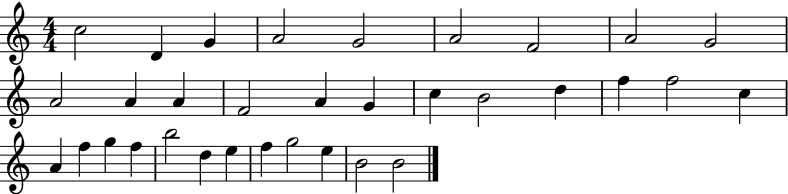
X:1
T:
M:4/4
L:1/8
K:C
c4 D2 G2 | A4 G4 | A4 F4 | A4 G4 |
A4 A2 A2 | F4 A2 G2 | c2 B4 d2 | f2 f4 c2 |
A2 f2 g2 f2 | b4 d2 e2 | f2 g4 e2 | B4 B4 |]